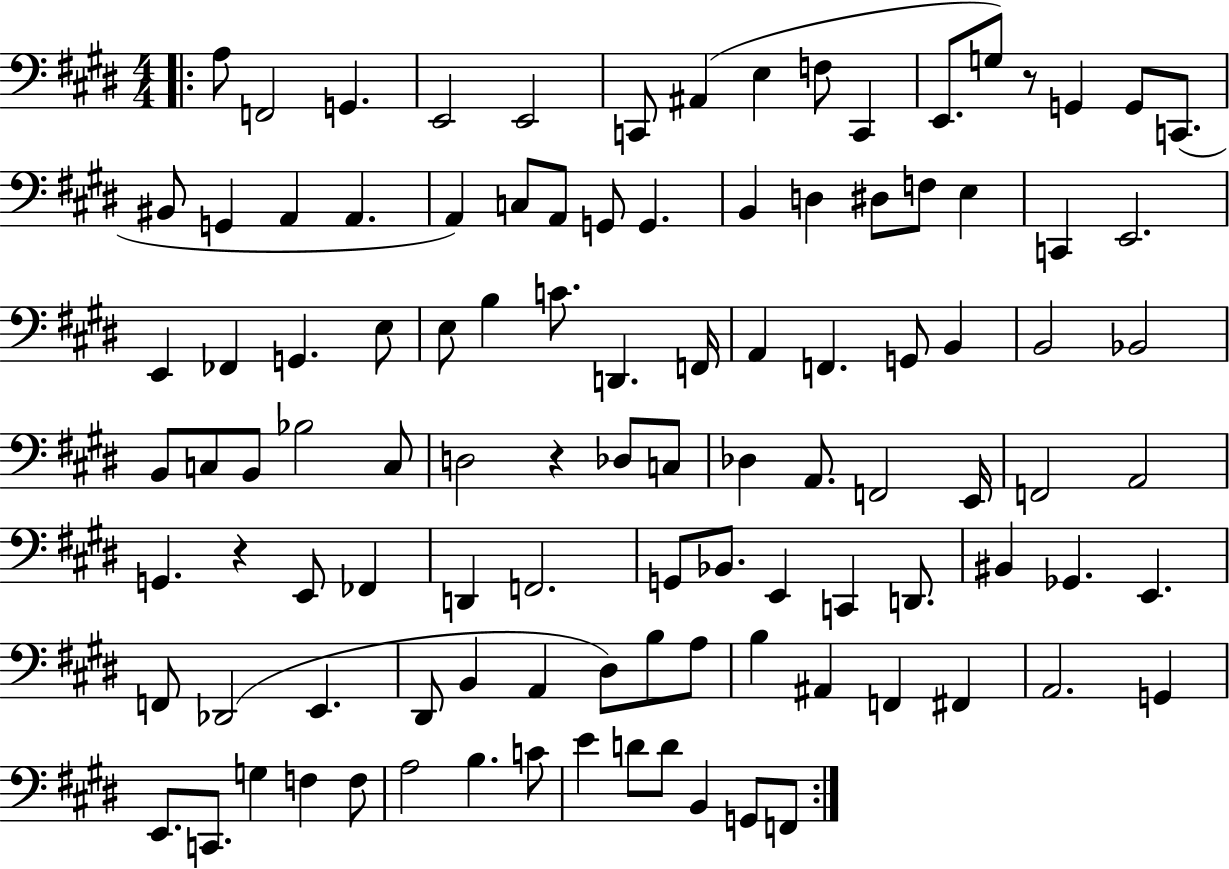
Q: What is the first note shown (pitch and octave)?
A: A3